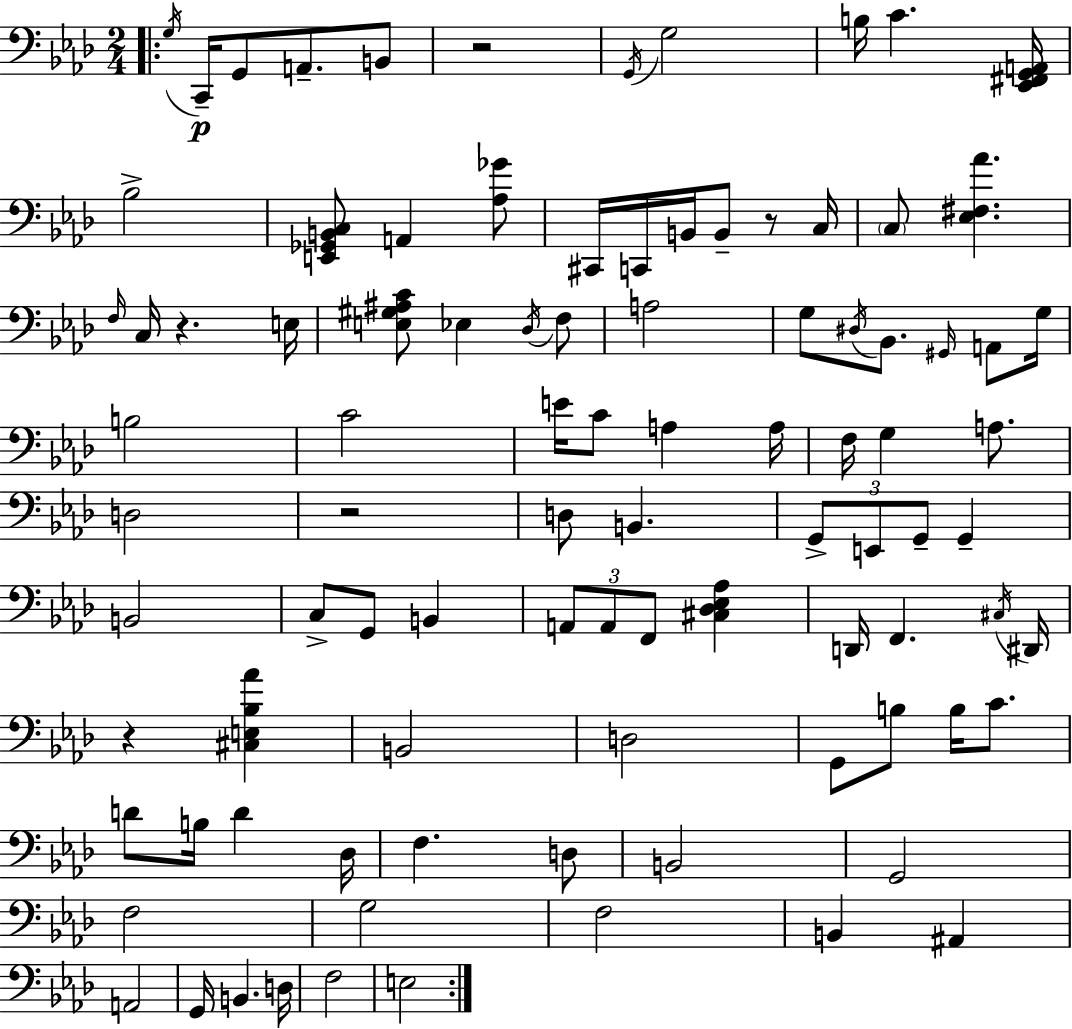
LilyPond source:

{
  \clef bass
  \numericTimeSignature
  \time 2/4
  \key f \minor
  \repeat volta 2 { \bar ".|:" \acciaccatura { g16 }\p c,16-- g,8 a,8.-- b,8 | r2 | \acciaccatura { g,16 } g2 | b16 c'4. <ees, fis, g, a,>16 | \break bes2-> | <e, ges, b, c>8 a,4 <aes ges'>8 | cis,16 c,16 b,16 b,8-- r8 c16 | \parenthesize c8 <ees fis aes'>4. | \break \grace { f16 } c16 r4. e16 | <e gis ais c'>8 ees4 \acciaccatura { des16 } f8 | a2 | g8 \acciaccatura { dis16 } bes,8. \grace { gis,16 } a,8 g16 | \break b2 | c'2 | e'16 c'8 a4 a16 | f16 g4 a8. | \break d2 | r2 | d8 b,4. | \tuplet 3/2 { g,8-> e,8 g,8-- } g,4-- | \break b,2 | c8-> g,8 b,4 | \tuplet 3/2 { a,8 a,8 f,8 } <cis des ees aes>4 | d,16 f,4. \acciaccatura { cis16 } dis,16 | \break r4 <cis e bes aes'>4 | b,2 | d2 | g,8 b8 b16 c'8. | \break d'8 b16 d'4 des16 | f4. d8 | b,2 | g,2 | \break f2 | g2 | f2 | b,4 ais,4 | \break a,2 | g,16 b,4. d16 | f2 | e2 | \break }
}